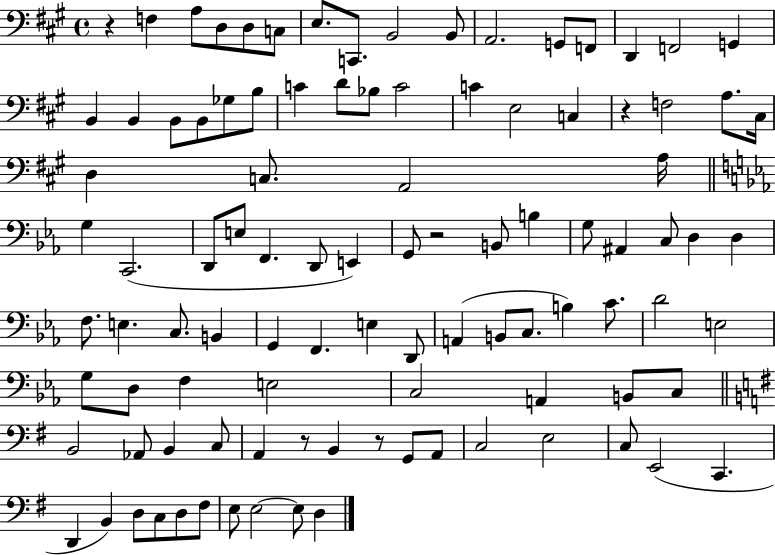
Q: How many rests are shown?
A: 5